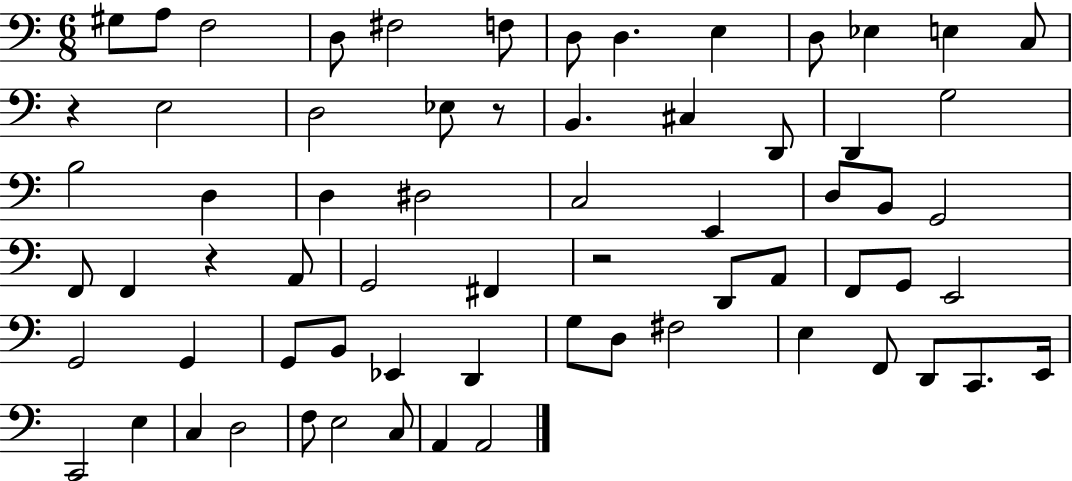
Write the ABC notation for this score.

X:1
T:
M:6/8
L:1/8
K:C clef=bass
^G, A, F,4 | D, ^F,4 =F, | D, D,3 E,2 | D, _E,2 =E,2 C, |
z2 E,4 | D,4 _E, z | B,,3 ^C,2 D,, | D,,2 G,4 |
B,4 D,2 | D,2 ^D,4 | C,4 E,,2 | D, B,, G,,4 |
F,, F,,2 z2 A,, | G,,4 ^F,,2 | z4 D,, A,, | F,, G,, E,,4 |
G,,4 G,,2 | G,, B,, _E,,2 D,,2 | G, D, ^F,4 | E,2 F,, D,, C,,3/2 E,,/2 |
C,,4 E,2 | C,2 D,4 | F, E,4 C, | A,,2 A,,4 |]